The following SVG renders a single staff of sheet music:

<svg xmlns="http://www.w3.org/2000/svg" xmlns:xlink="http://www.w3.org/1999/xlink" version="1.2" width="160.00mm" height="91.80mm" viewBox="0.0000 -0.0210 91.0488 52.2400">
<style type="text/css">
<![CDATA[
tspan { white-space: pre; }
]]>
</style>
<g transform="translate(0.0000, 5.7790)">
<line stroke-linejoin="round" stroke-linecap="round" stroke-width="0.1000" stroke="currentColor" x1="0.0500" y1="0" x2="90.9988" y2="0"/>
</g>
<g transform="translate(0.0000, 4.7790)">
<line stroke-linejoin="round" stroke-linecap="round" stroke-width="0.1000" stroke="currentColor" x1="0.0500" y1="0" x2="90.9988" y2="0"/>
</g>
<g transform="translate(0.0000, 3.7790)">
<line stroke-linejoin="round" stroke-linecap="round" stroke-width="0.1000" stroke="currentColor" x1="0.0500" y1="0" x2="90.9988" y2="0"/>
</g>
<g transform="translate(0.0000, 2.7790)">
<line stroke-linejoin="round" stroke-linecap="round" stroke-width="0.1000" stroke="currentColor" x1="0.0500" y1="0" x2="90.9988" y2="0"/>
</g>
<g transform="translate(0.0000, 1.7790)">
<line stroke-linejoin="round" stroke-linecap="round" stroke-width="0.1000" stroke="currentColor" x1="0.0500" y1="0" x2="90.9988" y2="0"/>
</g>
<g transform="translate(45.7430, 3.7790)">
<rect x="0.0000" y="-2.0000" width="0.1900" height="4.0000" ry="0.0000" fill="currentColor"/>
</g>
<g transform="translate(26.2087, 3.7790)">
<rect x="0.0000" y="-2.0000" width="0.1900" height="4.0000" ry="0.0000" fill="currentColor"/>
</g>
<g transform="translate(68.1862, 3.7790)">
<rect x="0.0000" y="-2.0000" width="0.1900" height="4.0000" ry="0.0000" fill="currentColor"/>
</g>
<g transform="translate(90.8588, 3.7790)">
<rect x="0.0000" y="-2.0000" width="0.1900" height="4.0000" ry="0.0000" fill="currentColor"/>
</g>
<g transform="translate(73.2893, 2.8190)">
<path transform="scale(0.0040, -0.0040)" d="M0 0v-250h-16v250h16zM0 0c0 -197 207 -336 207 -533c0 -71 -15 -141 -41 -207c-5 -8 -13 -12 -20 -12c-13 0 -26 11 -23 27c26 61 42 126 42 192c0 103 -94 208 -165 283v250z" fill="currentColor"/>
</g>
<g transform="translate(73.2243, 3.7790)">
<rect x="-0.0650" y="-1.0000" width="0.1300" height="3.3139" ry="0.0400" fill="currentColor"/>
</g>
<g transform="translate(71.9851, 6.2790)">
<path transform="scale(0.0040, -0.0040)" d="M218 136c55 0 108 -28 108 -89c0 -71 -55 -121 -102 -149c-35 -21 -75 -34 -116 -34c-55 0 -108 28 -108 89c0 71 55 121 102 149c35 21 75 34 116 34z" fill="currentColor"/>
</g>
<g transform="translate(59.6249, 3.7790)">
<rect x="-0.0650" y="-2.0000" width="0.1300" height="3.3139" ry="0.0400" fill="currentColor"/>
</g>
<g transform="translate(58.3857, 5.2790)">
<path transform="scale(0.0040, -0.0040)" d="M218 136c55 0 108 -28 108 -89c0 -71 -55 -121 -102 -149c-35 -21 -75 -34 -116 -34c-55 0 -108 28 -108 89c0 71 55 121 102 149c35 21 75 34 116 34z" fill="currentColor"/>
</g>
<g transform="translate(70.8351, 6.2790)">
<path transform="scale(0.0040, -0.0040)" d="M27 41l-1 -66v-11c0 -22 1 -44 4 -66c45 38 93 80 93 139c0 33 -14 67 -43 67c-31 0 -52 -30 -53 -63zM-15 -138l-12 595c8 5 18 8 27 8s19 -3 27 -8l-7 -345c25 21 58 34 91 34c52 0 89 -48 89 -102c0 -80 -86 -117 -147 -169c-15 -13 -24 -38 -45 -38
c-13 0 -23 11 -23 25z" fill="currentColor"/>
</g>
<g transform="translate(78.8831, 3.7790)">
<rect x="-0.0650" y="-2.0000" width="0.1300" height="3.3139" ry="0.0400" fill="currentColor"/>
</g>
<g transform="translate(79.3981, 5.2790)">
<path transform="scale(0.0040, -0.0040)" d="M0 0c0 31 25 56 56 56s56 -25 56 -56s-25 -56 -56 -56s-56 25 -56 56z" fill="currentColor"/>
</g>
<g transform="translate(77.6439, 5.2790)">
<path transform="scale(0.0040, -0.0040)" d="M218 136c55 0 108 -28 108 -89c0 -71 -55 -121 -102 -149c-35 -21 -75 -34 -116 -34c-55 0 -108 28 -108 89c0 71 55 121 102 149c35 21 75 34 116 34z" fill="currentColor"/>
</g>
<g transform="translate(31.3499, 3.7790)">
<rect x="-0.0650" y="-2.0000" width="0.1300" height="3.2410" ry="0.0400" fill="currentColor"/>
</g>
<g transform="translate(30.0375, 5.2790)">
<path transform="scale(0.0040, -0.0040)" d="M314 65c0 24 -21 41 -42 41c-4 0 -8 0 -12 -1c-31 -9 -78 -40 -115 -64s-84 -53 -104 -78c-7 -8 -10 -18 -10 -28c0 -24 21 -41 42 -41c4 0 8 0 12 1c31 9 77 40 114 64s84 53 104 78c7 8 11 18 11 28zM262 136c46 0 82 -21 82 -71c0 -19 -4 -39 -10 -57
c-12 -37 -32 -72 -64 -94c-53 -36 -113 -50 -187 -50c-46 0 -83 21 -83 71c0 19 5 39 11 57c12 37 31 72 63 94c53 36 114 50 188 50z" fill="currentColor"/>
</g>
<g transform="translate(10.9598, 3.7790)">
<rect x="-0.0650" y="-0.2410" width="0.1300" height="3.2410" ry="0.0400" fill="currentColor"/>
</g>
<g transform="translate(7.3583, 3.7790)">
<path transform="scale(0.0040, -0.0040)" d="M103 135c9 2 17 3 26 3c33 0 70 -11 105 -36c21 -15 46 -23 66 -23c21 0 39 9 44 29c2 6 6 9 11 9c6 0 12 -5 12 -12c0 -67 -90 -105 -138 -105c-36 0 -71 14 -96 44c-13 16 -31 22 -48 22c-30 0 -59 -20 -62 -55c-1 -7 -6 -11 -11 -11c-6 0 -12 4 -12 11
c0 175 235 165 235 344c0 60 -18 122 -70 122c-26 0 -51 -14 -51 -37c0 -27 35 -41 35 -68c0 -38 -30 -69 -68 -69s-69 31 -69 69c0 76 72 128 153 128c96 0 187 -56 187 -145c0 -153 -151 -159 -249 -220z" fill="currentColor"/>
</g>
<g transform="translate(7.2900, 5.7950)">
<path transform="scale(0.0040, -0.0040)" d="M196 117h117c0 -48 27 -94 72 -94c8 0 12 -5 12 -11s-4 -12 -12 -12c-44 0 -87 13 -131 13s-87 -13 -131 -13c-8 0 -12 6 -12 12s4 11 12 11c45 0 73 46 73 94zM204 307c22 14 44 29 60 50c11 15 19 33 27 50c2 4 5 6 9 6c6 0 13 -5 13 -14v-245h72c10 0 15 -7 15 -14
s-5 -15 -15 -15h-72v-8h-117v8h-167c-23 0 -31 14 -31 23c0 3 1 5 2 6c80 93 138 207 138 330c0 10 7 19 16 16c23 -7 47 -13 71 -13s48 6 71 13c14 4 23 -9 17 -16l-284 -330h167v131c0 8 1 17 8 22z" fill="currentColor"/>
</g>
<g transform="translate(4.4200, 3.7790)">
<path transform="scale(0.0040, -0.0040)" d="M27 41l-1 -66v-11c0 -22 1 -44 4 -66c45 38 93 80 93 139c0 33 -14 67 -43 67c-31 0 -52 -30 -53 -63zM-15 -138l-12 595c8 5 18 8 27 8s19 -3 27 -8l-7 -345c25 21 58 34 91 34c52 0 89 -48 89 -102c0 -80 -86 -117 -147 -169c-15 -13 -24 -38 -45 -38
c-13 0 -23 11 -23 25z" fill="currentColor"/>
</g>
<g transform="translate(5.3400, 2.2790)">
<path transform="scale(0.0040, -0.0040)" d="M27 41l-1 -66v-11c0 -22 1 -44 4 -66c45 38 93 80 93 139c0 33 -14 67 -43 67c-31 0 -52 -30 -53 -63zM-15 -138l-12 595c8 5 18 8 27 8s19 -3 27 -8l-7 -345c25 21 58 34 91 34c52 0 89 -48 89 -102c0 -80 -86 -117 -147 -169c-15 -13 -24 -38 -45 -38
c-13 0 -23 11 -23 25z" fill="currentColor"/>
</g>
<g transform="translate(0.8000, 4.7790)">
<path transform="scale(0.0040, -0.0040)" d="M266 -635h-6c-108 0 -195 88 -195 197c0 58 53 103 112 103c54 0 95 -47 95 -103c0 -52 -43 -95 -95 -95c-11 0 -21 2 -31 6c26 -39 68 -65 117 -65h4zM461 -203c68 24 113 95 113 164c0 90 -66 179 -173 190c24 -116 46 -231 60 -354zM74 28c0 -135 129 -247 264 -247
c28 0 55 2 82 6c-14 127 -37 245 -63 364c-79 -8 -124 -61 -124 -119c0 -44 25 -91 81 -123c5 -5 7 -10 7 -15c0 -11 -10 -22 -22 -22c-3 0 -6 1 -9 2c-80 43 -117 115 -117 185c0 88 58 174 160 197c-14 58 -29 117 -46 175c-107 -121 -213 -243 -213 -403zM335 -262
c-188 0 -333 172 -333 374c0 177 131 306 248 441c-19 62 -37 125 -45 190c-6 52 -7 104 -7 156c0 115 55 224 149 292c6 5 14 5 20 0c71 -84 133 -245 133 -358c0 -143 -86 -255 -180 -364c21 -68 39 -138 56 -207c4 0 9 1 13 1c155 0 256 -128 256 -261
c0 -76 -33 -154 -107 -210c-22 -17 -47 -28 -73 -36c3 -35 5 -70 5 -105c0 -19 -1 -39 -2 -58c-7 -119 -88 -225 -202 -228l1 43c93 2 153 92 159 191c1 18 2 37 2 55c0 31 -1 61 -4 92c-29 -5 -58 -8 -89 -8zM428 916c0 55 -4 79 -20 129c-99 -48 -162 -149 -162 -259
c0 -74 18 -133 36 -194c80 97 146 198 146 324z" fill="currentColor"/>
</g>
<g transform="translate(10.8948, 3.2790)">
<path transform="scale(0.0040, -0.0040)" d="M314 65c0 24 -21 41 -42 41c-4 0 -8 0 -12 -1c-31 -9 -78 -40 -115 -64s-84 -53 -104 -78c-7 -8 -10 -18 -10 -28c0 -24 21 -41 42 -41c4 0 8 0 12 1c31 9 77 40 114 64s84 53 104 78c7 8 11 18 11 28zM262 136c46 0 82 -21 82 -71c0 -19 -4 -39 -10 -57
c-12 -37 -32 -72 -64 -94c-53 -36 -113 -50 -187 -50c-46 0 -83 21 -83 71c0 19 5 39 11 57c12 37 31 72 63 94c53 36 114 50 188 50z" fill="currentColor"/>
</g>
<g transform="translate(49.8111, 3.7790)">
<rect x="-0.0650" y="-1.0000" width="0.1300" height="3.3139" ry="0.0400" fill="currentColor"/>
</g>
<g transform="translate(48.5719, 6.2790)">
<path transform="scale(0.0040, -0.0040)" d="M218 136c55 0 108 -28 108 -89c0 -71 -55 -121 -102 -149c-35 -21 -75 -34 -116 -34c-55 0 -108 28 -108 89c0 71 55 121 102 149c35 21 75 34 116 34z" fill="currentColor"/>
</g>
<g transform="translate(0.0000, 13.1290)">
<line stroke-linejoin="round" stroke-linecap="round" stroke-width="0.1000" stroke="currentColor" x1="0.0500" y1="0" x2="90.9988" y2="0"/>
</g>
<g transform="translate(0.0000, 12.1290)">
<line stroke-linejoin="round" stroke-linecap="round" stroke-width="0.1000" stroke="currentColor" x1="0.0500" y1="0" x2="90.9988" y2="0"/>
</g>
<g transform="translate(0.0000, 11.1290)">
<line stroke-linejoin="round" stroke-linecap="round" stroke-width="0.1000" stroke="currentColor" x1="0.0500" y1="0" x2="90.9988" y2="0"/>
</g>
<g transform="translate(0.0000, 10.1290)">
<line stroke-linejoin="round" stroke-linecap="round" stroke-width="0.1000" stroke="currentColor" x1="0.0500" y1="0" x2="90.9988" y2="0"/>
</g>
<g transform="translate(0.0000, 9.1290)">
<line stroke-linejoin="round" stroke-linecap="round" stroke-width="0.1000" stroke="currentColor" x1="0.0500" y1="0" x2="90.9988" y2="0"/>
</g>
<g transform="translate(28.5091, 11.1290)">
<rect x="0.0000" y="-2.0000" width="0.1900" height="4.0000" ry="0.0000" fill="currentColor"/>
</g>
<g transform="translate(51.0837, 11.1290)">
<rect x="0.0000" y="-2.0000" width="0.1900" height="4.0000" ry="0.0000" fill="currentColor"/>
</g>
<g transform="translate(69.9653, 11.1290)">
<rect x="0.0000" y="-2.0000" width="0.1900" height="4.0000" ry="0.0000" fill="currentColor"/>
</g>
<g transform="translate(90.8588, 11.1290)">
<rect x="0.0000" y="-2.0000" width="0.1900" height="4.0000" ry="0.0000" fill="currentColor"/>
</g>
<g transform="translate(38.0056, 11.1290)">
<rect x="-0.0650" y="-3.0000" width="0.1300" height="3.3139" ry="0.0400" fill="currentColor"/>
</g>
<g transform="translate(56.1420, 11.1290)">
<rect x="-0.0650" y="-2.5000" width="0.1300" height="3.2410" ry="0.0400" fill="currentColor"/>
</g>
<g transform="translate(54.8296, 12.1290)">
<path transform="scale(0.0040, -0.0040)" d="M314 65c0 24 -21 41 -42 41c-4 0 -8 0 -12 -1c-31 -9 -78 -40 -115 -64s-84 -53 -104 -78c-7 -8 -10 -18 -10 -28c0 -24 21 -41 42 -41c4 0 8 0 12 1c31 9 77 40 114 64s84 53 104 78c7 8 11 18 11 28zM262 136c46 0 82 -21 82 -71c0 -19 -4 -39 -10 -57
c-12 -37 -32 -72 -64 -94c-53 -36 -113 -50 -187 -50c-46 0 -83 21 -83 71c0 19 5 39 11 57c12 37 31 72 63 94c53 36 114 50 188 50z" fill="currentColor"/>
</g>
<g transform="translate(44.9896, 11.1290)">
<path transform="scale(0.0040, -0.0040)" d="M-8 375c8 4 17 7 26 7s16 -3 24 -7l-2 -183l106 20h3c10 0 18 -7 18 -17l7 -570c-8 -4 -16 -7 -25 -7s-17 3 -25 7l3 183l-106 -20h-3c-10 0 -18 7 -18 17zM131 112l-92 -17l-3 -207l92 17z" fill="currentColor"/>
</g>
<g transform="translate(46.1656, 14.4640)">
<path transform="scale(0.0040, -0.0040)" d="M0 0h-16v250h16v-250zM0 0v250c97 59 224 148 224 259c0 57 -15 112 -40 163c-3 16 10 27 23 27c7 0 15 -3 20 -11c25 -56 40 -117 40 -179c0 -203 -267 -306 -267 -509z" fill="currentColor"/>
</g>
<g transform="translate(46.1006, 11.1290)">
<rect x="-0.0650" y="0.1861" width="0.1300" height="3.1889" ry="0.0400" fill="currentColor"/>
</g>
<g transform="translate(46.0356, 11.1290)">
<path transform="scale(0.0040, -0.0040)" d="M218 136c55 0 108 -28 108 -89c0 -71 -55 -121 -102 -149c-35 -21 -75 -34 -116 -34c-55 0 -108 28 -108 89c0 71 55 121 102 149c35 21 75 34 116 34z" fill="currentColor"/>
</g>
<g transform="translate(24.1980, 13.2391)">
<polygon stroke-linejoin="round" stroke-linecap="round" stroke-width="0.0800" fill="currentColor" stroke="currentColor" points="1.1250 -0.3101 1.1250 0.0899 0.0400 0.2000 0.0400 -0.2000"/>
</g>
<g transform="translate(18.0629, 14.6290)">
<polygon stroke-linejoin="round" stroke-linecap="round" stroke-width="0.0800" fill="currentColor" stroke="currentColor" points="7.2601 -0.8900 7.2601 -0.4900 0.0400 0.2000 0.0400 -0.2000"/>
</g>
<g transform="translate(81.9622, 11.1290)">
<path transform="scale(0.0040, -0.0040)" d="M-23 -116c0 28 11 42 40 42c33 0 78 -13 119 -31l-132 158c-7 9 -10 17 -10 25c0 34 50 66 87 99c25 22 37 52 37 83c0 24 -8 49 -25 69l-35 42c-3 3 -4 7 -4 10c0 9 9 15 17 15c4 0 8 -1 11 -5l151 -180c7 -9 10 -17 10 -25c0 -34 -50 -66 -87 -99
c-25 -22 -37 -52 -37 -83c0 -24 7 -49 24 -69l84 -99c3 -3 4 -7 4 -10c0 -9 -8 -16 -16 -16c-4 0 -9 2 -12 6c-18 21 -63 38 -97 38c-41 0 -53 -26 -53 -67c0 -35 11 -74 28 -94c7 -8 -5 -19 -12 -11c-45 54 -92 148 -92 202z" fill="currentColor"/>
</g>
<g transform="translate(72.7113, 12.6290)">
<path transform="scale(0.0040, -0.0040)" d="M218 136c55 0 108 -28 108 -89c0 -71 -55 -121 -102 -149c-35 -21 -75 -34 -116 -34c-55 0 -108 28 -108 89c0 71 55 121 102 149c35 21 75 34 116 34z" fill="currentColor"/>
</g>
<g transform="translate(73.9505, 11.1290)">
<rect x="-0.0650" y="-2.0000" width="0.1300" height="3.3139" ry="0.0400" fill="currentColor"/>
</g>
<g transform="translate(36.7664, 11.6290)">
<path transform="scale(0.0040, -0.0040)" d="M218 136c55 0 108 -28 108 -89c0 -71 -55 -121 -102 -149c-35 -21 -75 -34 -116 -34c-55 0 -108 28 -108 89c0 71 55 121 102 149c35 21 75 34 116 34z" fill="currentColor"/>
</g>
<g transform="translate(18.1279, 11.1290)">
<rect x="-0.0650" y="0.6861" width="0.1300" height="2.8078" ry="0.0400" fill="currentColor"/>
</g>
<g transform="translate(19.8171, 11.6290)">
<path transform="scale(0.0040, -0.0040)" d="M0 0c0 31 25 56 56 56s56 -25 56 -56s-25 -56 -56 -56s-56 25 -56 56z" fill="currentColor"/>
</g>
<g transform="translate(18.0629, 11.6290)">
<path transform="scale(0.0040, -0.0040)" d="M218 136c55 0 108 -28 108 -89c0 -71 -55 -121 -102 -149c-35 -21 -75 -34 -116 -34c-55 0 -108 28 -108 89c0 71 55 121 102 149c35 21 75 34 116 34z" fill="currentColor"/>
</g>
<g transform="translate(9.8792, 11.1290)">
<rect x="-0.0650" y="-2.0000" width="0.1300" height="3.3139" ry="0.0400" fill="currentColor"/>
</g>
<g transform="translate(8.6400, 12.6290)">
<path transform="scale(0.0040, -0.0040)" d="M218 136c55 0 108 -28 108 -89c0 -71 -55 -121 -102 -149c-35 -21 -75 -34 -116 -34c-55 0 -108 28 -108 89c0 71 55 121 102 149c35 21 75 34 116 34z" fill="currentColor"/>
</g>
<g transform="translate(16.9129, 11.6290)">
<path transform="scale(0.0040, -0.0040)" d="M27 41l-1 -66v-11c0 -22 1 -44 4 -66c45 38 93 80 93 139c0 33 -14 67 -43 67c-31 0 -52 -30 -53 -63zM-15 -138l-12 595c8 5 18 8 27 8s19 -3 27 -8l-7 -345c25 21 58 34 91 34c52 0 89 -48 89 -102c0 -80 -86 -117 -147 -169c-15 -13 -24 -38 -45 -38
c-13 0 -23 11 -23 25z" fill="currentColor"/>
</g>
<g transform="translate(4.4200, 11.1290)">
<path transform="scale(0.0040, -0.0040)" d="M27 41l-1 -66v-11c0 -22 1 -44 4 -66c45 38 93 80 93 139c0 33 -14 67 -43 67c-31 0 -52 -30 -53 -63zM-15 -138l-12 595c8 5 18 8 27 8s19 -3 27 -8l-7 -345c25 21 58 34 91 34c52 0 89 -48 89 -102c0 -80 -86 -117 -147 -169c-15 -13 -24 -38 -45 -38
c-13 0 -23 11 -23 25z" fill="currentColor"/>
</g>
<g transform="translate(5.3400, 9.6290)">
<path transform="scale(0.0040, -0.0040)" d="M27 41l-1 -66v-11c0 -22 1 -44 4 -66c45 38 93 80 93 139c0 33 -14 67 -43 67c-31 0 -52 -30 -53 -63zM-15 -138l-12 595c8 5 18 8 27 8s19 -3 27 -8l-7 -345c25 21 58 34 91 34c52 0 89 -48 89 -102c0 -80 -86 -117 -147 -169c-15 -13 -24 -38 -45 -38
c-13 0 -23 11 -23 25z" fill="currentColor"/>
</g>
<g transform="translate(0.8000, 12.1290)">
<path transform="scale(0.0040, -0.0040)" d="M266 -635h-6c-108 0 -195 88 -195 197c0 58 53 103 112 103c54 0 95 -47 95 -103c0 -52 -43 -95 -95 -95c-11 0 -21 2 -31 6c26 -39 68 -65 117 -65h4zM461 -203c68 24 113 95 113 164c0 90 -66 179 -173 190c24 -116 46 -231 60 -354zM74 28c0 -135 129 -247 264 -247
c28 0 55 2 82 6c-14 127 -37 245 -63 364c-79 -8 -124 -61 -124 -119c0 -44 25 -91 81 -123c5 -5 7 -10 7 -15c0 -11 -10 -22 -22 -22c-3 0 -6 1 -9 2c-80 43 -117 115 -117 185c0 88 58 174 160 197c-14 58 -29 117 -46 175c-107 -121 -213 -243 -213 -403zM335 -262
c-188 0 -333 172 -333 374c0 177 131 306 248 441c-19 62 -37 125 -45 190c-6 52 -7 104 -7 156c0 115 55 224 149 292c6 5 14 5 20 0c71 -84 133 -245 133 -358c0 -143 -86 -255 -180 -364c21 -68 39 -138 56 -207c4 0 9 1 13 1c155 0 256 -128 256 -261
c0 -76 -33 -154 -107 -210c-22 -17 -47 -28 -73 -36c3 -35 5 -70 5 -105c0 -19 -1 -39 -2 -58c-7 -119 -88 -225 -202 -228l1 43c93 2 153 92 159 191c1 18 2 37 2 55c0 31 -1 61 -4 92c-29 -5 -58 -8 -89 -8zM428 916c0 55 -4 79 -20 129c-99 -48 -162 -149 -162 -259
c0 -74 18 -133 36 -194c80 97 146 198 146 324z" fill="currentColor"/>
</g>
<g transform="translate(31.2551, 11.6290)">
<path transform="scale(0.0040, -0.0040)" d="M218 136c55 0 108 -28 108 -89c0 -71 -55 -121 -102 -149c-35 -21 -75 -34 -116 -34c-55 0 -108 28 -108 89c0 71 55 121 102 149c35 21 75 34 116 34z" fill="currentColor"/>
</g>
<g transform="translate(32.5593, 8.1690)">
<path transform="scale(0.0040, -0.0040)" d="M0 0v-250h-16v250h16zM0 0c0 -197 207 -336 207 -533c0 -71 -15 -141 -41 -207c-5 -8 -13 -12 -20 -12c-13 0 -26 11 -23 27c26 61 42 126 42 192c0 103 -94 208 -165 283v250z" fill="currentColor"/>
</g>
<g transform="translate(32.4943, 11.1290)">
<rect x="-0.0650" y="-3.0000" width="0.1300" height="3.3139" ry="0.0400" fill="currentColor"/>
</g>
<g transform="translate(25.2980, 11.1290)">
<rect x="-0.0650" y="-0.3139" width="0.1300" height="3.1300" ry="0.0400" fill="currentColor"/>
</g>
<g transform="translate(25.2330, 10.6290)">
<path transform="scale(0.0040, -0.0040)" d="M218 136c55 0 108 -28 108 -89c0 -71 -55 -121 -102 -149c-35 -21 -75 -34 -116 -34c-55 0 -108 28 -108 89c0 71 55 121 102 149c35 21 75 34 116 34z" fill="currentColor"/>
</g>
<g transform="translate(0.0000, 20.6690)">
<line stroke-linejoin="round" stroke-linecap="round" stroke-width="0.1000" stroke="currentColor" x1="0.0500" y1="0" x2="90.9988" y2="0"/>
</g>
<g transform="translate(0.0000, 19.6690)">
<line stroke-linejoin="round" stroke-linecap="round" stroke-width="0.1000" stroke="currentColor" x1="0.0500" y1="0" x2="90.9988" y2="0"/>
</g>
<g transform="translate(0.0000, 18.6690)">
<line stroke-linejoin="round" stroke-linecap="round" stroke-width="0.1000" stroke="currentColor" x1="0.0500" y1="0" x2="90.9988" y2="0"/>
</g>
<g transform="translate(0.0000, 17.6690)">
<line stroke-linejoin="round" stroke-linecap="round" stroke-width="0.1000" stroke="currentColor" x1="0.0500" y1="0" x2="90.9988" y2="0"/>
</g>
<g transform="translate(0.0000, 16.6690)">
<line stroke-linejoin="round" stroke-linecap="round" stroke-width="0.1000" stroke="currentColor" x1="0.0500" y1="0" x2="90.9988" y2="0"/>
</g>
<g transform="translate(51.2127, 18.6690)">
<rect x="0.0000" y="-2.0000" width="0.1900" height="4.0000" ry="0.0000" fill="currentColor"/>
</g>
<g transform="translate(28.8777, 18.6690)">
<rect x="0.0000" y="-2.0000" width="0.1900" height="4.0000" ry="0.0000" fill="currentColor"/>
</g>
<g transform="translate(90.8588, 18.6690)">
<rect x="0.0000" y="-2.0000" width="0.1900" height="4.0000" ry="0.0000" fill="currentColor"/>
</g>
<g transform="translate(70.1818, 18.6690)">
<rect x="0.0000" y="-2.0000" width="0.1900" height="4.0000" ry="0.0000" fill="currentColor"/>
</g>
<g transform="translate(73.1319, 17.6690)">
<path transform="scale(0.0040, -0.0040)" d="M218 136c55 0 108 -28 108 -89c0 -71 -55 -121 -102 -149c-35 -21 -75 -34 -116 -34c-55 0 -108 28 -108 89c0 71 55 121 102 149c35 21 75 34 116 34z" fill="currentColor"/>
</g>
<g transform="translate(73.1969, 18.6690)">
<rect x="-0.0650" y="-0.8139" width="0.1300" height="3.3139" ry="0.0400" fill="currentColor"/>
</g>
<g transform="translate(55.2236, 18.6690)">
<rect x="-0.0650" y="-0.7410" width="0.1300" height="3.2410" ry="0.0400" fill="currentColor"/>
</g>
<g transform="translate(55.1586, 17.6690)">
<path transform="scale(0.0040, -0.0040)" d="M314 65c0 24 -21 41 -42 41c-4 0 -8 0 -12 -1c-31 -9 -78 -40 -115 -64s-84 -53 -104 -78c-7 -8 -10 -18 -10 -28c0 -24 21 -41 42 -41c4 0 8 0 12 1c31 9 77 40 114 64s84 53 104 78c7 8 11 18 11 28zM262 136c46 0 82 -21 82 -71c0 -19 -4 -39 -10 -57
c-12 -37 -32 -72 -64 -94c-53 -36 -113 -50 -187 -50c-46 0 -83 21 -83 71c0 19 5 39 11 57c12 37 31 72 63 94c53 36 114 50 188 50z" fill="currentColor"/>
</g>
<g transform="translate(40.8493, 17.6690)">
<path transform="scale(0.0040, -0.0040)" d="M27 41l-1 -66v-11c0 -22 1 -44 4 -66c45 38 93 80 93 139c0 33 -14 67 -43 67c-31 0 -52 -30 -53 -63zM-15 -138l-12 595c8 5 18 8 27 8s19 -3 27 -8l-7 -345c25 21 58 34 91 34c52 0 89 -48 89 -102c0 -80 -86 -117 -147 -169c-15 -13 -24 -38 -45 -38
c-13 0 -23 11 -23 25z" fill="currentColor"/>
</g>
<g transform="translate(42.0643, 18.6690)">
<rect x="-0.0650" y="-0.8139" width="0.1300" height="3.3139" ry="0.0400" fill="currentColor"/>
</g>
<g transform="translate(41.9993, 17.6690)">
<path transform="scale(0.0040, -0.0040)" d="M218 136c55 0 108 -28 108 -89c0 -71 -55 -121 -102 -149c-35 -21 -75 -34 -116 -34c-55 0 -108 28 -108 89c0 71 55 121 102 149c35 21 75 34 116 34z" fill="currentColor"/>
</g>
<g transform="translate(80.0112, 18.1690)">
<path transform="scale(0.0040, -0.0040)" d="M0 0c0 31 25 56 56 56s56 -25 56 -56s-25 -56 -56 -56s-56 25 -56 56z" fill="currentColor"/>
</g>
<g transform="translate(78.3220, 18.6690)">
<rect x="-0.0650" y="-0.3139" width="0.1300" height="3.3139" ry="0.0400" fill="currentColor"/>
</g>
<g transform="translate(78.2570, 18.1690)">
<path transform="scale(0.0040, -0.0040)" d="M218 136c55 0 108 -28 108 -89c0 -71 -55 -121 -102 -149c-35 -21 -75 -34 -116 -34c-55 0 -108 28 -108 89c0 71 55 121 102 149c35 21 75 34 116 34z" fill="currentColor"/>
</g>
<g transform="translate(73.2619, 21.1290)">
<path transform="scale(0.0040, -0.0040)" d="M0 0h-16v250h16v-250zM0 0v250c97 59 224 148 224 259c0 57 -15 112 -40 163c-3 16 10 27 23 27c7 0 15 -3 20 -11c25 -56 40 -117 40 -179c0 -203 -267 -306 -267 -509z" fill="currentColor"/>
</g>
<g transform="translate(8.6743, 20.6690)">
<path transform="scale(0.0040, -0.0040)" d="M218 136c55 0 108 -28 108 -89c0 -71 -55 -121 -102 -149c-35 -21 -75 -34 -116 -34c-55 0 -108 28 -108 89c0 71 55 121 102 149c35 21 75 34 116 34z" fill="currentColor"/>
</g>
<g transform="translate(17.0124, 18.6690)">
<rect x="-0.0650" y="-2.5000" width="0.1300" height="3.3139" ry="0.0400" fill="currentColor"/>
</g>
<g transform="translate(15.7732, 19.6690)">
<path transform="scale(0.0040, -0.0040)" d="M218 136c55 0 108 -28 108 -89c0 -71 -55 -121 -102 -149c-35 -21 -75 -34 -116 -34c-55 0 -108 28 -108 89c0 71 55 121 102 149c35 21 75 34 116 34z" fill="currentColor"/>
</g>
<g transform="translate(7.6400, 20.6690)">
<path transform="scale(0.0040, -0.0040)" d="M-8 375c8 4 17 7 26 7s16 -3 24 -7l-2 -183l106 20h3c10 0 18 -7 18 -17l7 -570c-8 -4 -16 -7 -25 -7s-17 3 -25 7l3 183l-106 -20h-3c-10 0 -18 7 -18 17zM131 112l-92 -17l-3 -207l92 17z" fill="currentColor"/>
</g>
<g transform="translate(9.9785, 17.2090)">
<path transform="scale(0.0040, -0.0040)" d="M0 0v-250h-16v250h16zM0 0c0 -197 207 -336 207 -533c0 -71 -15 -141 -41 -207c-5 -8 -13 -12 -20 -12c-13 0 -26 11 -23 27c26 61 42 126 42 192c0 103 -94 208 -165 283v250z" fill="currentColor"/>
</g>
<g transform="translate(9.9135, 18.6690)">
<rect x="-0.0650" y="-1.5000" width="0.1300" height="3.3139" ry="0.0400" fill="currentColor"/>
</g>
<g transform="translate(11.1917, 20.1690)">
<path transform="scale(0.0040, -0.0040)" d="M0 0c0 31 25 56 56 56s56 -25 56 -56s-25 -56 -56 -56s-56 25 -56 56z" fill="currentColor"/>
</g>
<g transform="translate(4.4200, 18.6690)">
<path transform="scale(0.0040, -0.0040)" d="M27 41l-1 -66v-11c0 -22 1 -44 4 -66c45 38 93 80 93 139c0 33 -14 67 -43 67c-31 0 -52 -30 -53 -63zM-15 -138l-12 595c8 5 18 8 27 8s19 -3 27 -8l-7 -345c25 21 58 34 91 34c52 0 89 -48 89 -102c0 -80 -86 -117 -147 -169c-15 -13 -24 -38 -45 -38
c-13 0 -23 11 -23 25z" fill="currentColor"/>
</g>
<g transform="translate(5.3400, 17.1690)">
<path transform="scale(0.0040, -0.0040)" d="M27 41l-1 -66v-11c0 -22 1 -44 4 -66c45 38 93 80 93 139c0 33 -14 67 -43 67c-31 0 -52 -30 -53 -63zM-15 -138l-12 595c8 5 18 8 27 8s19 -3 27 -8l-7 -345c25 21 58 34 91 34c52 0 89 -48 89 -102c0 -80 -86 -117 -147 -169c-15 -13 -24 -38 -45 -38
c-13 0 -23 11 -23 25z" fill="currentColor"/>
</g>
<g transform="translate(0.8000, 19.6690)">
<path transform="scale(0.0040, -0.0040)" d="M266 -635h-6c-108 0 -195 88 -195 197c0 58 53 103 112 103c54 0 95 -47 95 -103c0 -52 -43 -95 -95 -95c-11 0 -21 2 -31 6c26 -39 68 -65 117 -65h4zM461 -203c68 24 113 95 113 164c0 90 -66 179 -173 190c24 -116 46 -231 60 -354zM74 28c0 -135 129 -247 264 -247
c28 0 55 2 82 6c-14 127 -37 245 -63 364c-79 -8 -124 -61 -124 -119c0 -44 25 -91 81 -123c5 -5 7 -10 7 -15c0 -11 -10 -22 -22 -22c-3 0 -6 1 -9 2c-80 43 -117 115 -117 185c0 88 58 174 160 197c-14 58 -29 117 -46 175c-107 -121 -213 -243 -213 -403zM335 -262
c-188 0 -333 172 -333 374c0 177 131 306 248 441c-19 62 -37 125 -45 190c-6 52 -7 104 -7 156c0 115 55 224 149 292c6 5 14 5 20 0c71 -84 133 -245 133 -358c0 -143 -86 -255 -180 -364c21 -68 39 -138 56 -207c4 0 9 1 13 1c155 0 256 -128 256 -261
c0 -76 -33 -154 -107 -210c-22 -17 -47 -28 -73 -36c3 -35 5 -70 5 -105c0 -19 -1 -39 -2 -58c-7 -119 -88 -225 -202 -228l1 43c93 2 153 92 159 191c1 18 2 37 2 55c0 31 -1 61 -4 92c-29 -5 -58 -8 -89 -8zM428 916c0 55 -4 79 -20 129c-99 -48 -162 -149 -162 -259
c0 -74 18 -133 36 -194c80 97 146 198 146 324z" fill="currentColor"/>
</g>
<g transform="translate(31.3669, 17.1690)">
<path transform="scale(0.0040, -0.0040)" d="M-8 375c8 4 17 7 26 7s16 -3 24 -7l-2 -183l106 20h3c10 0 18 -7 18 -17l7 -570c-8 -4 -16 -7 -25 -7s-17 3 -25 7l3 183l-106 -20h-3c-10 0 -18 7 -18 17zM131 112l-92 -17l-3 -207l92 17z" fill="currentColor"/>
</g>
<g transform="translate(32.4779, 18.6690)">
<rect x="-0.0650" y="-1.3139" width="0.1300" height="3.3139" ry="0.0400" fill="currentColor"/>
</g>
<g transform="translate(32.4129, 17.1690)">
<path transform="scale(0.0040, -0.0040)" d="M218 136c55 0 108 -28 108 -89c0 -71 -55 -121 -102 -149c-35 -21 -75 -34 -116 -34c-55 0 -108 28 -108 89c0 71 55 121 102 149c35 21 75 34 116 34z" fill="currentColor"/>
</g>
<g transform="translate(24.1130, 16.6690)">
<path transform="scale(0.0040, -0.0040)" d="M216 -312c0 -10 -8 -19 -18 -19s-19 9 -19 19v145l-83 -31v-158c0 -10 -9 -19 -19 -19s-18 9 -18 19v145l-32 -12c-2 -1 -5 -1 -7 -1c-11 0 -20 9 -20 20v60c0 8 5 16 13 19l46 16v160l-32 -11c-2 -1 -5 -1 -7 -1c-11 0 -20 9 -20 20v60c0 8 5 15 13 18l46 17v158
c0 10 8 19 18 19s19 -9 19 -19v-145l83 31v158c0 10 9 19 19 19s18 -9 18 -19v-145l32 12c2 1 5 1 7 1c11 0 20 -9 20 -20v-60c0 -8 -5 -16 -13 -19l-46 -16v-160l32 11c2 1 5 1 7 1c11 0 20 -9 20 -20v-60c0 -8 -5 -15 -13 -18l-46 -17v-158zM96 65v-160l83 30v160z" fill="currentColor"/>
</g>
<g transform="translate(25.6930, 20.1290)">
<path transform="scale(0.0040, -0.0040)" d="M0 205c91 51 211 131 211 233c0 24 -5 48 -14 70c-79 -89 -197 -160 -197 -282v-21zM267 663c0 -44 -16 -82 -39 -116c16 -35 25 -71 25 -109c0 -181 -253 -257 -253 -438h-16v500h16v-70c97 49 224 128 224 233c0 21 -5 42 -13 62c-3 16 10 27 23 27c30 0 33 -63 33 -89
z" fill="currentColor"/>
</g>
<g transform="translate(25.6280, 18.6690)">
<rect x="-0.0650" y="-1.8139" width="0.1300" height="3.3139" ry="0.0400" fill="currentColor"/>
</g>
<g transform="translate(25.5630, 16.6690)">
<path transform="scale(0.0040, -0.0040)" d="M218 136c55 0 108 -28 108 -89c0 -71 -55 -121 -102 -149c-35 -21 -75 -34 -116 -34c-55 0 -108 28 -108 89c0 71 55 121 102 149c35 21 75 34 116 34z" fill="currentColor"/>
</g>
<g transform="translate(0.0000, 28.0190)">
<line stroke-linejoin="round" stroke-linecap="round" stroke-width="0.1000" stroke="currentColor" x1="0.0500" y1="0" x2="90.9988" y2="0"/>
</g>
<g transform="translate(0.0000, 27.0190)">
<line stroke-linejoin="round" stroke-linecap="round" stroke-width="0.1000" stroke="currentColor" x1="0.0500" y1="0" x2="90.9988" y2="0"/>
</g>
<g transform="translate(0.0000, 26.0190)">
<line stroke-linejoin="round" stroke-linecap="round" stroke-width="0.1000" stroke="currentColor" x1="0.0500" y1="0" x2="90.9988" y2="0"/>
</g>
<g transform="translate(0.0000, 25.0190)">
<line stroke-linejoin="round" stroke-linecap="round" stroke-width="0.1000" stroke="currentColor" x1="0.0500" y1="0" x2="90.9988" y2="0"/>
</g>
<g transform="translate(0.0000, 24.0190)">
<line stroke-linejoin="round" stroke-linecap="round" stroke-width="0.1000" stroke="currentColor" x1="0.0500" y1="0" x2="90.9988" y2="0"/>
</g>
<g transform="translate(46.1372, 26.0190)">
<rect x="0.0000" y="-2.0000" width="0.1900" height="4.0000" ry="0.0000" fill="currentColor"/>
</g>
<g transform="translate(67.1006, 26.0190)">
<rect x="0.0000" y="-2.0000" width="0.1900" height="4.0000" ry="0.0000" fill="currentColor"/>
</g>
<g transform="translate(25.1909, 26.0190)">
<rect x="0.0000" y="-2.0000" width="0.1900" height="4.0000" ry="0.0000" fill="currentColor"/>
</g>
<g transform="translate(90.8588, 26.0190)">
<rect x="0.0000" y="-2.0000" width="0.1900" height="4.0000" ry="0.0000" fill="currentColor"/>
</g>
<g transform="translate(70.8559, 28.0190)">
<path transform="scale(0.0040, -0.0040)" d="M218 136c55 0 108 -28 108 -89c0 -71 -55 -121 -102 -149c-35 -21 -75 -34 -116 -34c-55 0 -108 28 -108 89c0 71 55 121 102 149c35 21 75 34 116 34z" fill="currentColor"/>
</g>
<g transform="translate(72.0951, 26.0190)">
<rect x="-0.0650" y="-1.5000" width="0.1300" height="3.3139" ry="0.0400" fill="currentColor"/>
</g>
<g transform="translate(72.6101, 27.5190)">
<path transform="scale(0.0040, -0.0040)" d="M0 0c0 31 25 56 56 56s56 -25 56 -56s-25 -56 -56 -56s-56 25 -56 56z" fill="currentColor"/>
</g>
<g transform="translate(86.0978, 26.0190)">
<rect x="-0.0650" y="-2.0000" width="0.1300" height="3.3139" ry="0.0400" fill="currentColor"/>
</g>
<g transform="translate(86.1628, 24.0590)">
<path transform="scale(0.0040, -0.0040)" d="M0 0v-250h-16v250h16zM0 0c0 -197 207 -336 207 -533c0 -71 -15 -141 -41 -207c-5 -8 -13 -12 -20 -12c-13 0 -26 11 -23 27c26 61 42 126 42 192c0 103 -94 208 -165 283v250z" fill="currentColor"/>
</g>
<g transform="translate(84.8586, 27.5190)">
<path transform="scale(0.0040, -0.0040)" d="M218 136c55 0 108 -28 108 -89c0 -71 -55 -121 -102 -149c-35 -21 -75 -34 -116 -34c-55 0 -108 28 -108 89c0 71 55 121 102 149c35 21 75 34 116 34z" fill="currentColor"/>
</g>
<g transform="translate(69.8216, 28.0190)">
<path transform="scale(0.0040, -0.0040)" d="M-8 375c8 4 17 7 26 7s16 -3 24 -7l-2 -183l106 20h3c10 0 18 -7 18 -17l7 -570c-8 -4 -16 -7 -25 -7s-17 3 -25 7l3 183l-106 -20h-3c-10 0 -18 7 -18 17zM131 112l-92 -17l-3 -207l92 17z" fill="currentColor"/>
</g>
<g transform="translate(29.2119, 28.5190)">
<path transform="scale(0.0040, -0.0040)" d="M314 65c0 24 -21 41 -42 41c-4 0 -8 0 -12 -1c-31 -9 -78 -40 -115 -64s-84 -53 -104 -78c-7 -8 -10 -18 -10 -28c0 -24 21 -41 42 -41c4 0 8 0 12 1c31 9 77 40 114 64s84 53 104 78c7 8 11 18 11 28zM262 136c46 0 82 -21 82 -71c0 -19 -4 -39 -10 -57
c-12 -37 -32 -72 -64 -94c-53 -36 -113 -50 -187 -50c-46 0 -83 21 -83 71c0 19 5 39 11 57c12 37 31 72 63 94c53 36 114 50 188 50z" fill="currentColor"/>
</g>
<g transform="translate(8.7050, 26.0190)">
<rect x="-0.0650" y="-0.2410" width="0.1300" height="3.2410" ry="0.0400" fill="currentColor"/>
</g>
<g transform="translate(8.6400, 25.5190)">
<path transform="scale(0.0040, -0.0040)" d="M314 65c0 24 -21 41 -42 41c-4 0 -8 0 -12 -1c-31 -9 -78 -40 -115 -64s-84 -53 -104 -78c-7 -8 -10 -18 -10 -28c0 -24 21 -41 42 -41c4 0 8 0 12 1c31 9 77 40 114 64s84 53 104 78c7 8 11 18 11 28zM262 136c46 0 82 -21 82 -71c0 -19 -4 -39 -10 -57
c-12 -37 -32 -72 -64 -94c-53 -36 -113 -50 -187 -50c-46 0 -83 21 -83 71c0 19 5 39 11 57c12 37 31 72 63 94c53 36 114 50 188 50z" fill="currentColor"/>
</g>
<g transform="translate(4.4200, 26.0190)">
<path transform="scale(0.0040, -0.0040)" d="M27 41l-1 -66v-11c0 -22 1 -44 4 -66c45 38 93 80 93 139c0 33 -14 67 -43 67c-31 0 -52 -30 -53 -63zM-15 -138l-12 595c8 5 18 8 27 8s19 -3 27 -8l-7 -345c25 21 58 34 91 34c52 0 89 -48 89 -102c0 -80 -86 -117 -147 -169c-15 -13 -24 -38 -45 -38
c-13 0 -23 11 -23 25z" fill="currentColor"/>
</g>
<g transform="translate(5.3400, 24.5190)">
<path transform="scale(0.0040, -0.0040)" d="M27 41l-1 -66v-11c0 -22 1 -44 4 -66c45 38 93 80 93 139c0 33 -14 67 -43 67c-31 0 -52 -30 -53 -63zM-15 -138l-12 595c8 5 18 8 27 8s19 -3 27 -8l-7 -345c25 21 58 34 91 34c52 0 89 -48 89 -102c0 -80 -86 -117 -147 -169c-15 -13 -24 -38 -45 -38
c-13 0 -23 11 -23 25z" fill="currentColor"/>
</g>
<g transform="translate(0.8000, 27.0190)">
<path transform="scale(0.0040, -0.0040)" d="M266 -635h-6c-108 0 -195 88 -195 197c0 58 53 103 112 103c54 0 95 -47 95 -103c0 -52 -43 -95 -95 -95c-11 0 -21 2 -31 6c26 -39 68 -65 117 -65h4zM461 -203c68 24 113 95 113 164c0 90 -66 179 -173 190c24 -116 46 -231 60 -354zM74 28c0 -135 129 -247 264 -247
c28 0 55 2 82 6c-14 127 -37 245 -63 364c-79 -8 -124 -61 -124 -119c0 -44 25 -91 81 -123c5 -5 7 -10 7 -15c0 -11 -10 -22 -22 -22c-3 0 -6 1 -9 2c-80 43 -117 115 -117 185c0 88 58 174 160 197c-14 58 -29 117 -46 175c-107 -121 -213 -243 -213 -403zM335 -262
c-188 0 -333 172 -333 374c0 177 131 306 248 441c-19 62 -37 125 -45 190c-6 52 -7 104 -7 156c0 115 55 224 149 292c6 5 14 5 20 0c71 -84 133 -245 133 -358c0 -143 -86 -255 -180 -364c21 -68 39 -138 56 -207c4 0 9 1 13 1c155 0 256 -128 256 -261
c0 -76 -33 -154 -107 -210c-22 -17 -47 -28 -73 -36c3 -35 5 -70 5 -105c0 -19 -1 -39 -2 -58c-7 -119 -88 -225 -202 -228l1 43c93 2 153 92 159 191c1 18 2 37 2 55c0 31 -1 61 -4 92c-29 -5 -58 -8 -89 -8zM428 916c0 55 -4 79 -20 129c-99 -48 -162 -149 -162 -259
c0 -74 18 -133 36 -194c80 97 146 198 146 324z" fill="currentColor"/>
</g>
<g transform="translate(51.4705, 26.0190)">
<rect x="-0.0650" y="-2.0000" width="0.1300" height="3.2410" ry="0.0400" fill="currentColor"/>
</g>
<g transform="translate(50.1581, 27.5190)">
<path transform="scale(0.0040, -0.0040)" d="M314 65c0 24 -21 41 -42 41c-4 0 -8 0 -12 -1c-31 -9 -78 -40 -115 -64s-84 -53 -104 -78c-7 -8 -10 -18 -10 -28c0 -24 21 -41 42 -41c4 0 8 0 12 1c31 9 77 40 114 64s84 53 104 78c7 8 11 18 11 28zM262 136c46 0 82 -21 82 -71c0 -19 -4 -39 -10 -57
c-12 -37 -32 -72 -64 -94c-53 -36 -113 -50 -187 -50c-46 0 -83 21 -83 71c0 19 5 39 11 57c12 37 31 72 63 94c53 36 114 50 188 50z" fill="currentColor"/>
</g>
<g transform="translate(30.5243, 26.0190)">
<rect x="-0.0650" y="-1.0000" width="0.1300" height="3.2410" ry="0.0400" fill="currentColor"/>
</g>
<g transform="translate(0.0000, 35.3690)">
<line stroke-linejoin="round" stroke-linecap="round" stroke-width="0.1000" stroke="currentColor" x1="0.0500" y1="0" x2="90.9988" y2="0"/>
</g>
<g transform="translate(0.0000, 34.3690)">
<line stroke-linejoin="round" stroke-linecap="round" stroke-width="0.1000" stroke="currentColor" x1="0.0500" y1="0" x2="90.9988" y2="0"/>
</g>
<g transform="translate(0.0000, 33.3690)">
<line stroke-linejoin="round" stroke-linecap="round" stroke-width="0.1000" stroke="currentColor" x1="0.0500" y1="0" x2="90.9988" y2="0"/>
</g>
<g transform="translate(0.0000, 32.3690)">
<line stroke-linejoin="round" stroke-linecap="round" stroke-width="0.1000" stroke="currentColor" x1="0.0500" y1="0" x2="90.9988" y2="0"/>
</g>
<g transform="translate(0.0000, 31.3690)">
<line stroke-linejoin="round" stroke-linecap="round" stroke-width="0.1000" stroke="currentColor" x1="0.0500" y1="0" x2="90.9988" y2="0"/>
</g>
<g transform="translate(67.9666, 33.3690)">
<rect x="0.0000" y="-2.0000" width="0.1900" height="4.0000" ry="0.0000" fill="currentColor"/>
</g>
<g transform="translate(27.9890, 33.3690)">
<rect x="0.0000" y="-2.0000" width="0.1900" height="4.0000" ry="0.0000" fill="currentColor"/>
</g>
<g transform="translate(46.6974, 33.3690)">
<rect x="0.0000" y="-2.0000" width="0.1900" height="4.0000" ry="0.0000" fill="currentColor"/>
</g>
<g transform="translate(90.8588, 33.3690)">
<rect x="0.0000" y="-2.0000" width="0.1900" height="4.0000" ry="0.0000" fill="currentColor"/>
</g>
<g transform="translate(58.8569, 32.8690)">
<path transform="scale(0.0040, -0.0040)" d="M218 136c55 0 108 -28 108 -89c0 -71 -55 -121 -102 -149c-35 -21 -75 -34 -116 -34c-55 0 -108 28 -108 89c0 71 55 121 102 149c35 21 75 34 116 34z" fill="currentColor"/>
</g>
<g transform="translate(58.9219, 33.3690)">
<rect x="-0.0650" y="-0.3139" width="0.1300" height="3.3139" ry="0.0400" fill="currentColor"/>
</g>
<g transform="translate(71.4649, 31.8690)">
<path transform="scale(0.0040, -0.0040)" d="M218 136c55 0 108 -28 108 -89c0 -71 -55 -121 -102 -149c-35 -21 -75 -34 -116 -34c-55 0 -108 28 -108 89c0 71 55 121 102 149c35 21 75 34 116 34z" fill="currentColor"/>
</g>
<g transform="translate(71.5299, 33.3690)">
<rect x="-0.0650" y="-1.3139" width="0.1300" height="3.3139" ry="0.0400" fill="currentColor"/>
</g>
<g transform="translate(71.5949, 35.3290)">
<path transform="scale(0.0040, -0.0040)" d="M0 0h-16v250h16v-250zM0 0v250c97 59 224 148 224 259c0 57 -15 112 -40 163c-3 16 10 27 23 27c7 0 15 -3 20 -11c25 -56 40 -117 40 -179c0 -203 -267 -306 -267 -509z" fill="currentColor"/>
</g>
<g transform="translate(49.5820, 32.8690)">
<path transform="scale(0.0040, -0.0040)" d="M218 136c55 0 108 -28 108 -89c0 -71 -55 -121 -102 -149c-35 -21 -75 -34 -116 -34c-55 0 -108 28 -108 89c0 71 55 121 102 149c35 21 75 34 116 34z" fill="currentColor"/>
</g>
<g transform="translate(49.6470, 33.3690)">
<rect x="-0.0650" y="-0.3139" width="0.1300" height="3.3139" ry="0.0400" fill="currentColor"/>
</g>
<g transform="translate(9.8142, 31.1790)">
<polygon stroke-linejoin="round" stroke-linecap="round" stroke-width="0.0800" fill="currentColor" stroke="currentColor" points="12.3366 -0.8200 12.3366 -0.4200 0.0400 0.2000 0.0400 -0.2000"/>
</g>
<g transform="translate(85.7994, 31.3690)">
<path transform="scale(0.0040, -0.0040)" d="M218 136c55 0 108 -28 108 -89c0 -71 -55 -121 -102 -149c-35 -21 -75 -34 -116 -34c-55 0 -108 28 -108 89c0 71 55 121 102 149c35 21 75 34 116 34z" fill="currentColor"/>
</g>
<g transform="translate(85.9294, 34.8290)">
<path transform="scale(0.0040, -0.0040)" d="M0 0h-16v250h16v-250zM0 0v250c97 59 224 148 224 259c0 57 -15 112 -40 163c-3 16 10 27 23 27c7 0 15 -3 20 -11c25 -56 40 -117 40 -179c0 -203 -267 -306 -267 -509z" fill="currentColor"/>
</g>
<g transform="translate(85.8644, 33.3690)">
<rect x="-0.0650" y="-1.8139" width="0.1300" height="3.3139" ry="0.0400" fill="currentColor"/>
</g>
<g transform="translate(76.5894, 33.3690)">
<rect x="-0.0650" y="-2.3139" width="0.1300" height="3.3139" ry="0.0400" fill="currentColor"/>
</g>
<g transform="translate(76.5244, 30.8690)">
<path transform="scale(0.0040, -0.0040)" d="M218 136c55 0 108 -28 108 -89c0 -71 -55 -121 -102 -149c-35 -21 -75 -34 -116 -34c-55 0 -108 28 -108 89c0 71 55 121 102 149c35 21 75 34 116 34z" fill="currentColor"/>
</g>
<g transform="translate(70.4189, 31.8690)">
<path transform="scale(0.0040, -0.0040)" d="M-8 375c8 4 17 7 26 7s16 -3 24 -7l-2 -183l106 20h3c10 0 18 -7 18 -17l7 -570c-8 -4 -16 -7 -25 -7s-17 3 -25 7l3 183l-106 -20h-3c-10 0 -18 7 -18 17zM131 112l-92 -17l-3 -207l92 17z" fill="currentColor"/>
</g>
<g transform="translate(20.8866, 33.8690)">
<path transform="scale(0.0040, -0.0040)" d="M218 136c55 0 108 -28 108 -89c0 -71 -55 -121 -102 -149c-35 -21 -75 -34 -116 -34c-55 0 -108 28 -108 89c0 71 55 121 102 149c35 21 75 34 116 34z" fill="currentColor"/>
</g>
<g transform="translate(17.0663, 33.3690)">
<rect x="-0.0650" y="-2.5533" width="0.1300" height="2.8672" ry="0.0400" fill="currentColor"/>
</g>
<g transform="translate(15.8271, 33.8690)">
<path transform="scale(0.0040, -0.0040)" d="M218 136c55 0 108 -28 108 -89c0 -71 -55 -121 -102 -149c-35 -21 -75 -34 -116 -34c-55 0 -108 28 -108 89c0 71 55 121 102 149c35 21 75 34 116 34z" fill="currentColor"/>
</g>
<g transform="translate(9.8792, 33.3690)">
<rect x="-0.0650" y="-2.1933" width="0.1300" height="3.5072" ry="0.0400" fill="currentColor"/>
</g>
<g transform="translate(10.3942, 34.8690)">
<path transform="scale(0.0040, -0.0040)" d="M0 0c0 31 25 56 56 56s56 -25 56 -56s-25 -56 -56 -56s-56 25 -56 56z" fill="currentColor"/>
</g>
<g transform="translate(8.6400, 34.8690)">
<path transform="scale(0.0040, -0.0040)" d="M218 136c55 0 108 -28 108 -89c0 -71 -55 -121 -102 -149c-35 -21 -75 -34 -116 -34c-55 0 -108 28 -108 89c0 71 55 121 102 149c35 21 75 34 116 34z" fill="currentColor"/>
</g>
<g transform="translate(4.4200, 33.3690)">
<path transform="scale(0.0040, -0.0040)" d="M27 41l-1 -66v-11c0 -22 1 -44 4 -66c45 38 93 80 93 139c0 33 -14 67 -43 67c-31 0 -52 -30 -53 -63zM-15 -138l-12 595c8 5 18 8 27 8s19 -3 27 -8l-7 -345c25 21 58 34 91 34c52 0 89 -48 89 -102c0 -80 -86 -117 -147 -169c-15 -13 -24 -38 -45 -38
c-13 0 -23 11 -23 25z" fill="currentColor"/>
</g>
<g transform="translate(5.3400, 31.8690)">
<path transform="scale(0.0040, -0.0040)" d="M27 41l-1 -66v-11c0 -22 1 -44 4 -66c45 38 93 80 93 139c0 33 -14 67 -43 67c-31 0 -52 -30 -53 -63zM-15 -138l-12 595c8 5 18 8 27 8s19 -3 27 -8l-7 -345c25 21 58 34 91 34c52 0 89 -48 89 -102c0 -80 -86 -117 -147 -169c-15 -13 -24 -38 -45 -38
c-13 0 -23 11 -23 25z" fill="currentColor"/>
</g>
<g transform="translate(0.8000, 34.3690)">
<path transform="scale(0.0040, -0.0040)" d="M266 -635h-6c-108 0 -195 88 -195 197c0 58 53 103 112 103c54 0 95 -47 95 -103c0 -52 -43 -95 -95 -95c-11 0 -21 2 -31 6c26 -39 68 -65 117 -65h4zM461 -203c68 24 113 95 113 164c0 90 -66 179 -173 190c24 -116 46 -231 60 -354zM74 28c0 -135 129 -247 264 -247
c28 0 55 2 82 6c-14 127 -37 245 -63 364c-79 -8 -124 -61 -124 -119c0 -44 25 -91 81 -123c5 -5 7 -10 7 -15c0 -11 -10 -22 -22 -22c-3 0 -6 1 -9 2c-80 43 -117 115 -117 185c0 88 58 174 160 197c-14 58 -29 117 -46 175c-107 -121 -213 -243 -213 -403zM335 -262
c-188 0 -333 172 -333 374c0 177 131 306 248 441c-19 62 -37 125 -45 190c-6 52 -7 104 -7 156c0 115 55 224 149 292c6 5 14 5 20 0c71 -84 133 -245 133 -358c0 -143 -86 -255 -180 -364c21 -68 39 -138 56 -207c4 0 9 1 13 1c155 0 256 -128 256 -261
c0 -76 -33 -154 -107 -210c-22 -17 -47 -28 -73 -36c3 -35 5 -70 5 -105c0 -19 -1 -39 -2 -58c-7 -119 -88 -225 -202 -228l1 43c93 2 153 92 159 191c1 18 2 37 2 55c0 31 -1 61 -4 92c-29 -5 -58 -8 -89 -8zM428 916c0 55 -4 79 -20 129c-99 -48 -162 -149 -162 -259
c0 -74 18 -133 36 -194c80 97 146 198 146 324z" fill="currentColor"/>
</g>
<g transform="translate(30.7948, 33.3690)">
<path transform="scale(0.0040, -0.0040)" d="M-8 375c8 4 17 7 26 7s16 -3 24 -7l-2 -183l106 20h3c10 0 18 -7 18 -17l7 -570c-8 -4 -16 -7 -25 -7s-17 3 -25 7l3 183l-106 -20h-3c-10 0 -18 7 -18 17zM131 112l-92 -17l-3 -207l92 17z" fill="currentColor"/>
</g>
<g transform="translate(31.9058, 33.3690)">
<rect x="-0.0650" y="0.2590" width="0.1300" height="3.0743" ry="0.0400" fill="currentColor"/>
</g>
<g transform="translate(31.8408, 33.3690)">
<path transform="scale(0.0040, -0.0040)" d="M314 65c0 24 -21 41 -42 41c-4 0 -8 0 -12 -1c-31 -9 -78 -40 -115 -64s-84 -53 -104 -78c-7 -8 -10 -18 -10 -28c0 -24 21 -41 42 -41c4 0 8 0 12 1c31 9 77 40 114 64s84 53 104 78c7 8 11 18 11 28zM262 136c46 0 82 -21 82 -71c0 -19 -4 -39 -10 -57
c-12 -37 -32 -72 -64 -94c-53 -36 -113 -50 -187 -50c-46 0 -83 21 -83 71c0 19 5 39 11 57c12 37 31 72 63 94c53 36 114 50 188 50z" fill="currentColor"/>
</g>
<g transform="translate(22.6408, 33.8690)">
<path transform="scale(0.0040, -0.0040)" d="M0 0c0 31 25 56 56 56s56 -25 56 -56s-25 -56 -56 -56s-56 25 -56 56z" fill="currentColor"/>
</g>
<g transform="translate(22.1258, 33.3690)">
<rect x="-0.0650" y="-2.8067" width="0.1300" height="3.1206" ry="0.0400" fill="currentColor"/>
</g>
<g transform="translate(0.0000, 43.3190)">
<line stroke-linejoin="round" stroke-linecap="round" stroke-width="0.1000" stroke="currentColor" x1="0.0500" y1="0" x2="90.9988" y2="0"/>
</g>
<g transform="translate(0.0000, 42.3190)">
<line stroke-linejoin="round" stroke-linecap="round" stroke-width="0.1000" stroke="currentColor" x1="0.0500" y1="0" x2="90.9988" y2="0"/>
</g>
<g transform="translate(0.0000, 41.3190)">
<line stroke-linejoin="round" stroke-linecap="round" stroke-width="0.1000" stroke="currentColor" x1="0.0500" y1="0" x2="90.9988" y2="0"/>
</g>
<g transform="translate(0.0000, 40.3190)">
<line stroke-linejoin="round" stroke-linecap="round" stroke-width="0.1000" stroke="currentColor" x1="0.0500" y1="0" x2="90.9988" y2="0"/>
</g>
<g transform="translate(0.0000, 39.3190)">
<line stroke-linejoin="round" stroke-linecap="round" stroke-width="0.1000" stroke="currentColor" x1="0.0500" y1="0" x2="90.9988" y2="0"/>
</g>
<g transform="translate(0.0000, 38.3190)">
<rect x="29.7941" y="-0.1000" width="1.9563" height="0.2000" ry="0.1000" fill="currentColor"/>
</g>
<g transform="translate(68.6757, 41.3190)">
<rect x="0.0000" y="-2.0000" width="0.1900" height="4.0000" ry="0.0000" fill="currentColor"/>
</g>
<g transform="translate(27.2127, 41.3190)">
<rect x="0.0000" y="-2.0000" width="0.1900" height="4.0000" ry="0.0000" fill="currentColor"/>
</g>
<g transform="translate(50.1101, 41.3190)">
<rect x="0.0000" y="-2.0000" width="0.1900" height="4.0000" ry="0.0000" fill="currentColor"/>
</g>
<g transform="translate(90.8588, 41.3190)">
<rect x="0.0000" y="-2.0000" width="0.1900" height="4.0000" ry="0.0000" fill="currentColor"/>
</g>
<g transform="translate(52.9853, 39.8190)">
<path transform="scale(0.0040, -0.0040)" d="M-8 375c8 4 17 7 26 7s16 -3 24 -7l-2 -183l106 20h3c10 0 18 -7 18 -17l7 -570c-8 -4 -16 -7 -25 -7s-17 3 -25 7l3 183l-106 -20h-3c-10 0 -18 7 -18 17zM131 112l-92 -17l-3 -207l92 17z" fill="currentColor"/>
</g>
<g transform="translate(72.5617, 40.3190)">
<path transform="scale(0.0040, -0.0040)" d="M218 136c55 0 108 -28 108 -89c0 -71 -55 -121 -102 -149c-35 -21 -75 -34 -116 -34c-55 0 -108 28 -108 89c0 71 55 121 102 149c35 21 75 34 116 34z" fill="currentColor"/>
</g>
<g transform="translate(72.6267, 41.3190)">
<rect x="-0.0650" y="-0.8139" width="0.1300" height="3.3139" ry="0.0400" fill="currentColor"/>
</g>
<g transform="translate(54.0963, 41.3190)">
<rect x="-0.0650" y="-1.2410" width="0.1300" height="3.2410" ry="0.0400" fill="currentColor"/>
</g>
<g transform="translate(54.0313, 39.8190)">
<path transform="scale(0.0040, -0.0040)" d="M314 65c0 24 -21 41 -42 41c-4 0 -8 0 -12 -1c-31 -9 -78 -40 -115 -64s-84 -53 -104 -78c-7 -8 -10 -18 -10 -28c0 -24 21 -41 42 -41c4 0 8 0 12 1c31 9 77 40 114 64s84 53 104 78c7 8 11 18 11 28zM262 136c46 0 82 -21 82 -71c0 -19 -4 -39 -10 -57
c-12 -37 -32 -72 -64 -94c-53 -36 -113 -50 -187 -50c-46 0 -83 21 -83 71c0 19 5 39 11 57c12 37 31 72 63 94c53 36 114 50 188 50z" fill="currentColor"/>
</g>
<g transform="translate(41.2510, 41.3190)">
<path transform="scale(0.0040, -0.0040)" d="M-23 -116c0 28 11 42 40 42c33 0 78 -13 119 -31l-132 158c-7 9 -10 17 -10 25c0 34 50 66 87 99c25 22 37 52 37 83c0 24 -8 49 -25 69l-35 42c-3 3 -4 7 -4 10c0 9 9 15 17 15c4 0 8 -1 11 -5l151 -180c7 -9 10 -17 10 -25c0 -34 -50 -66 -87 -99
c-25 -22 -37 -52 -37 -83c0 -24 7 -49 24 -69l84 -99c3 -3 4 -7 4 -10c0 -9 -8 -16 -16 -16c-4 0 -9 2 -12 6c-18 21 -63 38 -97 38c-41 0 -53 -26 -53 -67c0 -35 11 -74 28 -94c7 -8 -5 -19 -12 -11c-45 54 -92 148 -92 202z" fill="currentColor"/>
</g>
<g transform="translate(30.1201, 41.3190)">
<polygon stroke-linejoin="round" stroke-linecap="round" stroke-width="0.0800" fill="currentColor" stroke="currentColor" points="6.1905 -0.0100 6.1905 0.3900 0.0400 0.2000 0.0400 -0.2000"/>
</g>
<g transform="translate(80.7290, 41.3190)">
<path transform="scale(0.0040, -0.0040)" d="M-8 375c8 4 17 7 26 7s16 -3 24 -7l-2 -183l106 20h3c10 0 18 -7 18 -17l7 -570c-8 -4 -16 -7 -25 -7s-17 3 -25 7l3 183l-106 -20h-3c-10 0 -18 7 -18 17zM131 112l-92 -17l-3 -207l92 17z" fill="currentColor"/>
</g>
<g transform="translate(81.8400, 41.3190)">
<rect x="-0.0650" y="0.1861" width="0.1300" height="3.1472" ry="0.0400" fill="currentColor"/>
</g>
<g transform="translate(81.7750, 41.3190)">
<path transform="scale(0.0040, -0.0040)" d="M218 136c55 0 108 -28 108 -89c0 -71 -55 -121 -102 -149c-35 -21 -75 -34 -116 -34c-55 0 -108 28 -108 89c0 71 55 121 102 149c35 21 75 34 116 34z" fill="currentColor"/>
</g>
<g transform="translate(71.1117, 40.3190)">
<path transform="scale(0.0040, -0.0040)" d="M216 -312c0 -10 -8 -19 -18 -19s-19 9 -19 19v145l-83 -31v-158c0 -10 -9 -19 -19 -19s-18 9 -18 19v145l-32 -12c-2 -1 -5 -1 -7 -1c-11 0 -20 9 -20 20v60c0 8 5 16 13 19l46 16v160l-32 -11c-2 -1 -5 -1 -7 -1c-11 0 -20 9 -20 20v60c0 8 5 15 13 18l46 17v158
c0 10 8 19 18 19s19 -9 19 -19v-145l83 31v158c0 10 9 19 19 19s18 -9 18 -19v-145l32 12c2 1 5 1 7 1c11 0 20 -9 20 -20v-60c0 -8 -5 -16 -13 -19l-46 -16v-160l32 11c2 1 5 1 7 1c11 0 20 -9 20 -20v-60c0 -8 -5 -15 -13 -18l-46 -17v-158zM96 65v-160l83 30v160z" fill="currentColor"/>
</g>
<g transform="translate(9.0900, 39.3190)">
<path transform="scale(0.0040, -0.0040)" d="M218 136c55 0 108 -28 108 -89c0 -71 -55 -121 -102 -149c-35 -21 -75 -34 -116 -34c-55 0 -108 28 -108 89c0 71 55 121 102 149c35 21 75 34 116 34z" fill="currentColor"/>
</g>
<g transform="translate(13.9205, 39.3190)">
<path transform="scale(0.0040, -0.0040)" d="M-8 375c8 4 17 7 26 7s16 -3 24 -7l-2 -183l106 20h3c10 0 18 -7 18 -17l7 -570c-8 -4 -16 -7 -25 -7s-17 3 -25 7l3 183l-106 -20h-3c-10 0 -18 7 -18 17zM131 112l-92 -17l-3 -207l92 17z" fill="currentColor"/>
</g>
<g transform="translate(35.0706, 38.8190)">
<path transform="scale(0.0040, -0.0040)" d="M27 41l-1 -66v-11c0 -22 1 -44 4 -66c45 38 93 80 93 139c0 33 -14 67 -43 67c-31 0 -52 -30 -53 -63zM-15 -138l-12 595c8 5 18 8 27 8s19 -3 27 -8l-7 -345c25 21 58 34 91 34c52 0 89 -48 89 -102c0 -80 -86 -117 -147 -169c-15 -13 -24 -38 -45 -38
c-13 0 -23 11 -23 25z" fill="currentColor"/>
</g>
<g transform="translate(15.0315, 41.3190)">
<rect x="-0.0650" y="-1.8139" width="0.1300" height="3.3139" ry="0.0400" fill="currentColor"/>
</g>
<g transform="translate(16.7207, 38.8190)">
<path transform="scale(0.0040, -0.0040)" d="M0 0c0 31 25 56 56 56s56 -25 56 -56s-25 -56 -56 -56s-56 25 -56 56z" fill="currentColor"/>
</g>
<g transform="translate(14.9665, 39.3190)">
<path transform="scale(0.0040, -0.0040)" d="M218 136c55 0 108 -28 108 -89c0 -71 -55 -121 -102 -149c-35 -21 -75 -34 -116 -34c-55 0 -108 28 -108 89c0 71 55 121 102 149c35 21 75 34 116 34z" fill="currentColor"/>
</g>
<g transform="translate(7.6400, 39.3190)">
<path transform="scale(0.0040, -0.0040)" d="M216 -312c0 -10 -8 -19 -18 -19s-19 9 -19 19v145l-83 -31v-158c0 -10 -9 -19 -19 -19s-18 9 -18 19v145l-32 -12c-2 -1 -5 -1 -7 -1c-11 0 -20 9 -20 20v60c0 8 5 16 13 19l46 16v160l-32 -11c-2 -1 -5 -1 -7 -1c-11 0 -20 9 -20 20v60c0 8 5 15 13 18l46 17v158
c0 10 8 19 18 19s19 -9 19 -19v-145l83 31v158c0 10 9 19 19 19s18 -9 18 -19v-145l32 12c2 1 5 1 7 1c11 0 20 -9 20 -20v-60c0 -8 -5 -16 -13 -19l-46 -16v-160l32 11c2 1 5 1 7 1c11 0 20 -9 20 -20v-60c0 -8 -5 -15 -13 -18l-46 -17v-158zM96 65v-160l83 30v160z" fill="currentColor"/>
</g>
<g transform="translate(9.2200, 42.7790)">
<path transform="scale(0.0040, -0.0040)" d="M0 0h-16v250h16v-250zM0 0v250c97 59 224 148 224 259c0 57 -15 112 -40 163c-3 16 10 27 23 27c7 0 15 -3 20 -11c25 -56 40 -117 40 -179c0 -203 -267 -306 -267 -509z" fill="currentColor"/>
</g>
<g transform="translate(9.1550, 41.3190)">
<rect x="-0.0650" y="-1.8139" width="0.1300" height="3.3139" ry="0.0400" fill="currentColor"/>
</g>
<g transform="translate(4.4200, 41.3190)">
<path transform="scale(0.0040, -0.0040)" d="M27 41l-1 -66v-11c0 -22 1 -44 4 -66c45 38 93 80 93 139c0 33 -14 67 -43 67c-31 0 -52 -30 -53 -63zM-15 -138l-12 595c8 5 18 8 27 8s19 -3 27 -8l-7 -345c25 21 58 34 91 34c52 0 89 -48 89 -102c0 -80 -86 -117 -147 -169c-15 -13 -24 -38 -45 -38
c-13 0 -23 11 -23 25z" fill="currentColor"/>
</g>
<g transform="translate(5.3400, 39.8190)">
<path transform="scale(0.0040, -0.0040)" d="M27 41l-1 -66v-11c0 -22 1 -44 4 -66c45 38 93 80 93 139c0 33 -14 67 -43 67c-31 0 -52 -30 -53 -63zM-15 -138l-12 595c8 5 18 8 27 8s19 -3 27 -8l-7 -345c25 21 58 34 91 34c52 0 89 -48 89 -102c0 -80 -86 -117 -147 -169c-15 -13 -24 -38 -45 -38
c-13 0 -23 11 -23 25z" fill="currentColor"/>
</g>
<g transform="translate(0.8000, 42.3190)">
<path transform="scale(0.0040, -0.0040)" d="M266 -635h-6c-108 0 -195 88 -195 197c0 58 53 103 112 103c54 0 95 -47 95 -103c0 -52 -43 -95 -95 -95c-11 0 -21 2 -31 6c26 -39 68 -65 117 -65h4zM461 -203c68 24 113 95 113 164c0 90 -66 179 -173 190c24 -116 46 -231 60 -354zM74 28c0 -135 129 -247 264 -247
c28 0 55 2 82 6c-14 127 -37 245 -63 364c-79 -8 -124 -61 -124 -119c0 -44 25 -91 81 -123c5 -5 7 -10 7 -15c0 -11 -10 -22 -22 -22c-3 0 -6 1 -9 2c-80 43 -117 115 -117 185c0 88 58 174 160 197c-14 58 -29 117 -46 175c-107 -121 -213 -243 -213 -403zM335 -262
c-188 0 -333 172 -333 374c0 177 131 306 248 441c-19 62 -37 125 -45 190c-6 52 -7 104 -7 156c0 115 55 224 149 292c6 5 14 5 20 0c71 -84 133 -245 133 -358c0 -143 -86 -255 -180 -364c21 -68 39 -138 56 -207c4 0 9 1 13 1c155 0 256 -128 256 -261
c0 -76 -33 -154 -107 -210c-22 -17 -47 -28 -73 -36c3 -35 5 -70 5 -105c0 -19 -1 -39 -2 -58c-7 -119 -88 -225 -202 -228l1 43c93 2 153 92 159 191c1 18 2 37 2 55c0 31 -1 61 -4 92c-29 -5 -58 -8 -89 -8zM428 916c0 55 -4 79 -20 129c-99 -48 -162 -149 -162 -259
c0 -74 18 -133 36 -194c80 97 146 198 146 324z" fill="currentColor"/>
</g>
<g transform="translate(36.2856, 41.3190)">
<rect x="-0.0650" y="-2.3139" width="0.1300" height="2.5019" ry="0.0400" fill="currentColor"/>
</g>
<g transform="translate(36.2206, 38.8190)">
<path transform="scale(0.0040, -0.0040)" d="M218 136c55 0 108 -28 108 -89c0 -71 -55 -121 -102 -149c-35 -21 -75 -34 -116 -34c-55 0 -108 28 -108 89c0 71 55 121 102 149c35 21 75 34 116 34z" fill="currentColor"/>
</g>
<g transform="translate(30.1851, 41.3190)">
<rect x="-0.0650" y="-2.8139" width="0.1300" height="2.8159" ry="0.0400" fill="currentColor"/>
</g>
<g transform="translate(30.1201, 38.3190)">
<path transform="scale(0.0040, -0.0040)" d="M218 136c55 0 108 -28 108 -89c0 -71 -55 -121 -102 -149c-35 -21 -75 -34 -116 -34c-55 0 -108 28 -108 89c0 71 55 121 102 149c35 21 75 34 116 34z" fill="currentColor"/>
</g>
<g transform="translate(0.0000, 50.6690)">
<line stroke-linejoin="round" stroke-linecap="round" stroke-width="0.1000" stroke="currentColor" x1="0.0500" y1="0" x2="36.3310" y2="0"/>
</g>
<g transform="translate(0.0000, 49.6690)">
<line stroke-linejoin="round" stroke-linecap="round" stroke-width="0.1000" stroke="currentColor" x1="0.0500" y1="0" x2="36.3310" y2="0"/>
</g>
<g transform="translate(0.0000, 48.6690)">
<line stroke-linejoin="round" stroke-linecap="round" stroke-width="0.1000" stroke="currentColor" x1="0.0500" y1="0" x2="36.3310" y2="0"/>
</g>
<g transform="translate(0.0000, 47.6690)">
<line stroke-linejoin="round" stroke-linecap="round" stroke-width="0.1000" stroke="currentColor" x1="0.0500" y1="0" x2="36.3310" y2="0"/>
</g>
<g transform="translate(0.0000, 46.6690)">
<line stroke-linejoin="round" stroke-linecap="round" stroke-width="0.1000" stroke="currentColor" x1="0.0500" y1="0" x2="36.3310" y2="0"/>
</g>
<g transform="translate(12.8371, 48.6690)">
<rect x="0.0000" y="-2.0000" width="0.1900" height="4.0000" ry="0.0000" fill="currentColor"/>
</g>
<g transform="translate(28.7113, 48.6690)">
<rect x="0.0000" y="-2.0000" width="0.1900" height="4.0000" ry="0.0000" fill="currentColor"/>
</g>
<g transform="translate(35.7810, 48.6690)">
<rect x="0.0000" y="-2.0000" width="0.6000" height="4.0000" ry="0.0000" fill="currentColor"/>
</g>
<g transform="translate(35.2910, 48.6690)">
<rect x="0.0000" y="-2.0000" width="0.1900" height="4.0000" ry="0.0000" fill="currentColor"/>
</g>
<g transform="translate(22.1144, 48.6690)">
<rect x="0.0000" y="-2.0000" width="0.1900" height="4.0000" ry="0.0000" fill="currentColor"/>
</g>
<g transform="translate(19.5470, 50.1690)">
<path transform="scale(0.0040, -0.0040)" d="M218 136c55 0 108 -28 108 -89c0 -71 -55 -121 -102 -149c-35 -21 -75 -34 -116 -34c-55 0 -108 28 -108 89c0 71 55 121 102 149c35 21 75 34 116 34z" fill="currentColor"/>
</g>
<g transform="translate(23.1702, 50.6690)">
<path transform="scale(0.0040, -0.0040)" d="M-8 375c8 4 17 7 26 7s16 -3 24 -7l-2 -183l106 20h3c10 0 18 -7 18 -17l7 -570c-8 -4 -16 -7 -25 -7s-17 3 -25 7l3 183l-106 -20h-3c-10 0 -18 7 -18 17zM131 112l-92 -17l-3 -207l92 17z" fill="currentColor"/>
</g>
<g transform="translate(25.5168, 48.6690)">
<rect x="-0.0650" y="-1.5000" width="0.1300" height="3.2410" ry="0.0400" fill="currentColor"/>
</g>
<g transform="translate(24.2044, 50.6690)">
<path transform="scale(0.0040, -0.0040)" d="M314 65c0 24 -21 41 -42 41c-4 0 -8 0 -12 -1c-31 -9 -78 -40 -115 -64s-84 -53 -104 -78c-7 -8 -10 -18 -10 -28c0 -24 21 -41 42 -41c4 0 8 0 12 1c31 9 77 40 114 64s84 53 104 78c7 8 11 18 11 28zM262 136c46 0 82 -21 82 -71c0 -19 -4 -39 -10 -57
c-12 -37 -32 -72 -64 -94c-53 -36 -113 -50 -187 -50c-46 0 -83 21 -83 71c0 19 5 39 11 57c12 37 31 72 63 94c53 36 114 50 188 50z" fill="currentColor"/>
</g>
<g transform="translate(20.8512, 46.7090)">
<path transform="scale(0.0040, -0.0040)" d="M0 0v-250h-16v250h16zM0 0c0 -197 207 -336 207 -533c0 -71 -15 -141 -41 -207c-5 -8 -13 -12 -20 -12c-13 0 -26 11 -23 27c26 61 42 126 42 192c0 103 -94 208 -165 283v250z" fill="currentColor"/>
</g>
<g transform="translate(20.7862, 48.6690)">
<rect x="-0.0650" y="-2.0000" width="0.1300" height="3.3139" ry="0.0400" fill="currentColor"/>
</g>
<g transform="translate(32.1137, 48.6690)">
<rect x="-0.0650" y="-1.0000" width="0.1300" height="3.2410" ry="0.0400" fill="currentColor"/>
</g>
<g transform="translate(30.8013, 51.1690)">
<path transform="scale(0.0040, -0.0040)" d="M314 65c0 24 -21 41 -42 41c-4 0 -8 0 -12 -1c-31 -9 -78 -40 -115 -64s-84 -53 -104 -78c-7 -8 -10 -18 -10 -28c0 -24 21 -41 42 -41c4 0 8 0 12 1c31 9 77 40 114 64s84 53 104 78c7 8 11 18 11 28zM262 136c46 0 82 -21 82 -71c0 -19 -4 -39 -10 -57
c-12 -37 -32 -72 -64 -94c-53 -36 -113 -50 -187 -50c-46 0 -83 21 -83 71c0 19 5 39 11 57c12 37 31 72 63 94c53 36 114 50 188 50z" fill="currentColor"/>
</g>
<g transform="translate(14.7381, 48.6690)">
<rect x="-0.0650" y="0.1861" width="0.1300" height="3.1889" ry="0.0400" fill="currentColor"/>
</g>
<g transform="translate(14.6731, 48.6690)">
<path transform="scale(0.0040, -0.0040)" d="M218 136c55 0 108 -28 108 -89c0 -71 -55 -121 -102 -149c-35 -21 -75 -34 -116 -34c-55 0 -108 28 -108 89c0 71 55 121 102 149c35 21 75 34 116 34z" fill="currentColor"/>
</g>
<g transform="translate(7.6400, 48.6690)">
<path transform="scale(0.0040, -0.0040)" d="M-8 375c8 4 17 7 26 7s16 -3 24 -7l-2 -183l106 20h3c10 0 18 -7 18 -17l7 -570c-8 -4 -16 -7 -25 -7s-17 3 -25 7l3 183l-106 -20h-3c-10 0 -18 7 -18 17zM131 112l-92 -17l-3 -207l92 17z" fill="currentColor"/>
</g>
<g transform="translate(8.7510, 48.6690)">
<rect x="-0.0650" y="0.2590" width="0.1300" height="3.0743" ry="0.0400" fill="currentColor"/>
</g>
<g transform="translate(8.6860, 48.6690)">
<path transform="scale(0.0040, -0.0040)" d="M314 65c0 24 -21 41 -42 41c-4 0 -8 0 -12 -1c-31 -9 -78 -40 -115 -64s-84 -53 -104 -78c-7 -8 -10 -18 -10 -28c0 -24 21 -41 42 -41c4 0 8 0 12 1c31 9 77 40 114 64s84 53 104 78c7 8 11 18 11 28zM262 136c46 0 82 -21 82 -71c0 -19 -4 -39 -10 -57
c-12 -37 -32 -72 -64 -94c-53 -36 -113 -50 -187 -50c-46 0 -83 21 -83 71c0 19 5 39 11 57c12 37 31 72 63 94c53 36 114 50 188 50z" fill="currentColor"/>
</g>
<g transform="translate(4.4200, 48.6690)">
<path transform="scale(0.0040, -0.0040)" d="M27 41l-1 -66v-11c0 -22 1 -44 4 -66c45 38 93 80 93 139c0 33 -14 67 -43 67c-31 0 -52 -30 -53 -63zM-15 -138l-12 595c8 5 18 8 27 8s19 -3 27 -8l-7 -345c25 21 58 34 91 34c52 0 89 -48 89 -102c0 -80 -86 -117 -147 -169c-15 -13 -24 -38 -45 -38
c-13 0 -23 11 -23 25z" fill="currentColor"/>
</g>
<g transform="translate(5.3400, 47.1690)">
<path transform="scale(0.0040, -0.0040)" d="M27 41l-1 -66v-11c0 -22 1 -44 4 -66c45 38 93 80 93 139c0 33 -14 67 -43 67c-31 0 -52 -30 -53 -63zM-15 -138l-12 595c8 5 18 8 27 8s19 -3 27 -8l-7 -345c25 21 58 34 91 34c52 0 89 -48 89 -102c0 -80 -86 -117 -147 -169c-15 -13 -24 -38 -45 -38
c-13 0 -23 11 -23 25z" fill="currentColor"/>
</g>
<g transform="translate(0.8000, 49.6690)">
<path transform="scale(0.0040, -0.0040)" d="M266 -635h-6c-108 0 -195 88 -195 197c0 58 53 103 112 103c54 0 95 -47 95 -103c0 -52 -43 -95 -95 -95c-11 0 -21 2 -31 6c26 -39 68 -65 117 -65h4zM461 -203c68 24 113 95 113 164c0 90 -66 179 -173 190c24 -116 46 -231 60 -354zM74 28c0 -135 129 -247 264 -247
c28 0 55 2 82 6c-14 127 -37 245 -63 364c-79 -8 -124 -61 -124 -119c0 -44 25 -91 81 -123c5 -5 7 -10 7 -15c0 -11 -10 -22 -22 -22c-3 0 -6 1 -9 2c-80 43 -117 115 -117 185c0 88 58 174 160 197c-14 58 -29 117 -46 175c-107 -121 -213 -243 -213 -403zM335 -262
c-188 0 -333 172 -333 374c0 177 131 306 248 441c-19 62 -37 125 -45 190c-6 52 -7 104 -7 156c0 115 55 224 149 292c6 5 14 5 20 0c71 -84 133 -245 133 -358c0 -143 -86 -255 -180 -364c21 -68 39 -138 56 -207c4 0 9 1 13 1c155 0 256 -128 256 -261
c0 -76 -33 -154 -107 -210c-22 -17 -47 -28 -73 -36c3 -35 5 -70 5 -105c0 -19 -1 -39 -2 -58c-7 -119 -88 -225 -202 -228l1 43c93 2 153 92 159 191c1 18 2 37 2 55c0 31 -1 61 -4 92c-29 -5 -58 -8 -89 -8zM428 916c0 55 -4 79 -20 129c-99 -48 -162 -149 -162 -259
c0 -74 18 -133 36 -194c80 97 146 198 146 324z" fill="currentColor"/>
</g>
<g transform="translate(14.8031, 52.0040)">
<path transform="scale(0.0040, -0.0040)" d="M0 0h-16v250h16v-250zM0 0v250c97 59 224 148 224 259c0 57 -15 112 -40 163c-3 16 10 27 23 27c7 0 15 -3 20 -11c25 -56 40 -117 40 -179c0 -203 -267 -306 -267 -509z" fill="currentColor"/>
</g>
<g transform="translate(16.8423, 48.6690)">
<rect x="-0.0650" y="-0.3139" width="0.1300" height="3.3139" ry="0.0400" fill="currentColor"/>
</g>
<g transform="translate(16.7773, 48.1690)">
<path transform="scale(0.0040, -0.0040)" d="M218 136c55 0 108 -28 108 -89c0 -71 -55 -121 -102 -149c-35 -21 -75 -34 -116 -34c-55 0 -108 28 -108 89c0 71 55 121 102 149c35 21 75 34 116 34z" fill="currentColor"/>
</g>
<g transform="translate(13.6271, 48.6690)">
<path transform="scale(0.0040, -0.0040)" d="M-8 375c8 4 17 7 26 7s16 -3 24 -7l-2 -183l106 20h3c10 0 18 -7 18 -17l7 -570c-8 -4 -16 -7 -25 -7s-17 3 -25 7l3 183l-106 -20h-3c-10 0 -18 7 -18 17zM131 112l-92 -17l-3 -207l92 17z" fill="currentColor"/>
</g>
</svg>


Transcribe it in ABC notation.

X:1
T:
M:2/4
L:1/8
K:Bb
c4 | F4 | D2 F2 | _D F3 |
F2 _A3/2 c/2 | A A2 =B | G4 | F2 z2 |
=E3/2 G2 ^f/2 | =e2 _d2 | d4 | d c3 |
c4 | D4 | F4 | =E3 F |
F3/2 A A3/2 | =B4 | c2 c2 | =e g2 f |
^f =f3 | a _g z2 | =e4 | ^d2 =B2 |
=B4 | =B c2 F | =E4 | D4 |]